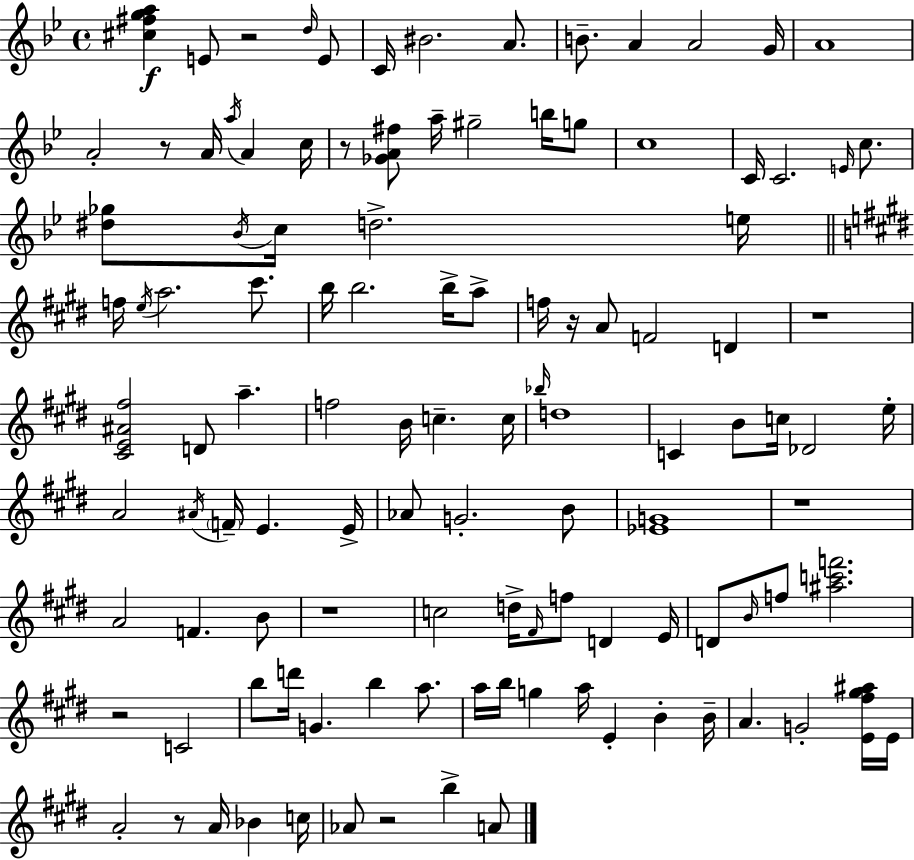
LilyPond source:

{
  \clef treble
  \time 4/4
  \defaultTimeSignature
  \key bes \major
  <cis'' fis'' g'' a''>4\f e'8 r2 \grace { d''16 } e'8 | c'16 bis'2. a'8. | b'8.-- a'4 a'2 g'16 | a'1 | \break a'2-. r8 a'16 \acciaccatura { a''16 } a'4 c''16 | r8 <ges' a' fis''>8 a''16-- gis''2-- b''16 g''8 | c''1 | c'16 c'2. \grace { e'16 } c''8. | \break <dis'' ges''>8 \acciaccatura { bes'16 } c''16 d''2.-> e''16 | \bar "||" \break \key e \major f''16 \acciaccatura { e''16 } a''2. cis'''8. | b''16 b''2. b''16-> a''8-> | f''16 r16 a'8 f'2 d'4 | r1 | \break <cis' e' ais' fis''>2 d'8 a''4.-- | f''2 b'16 c''4.-- c''16 | \grace { bes''16 } d''1 | c'4 b'8 c''16 des'2 e''16-. | \break a'2 \acciaccatura { ais'16 } \parenthesize f'16-- e'4. e'16-> | aes'8 g'2.-. b'8 | <ees' g'>1 | r1 | \break a'2 f'4. b'8 | r1 | c''2 d''16-> \grace { fis'16 } f''8 d'4 e'16 | d'8 \grace { b'16 } f''8 <ais'' c''' f'''>2. | \break r2 c'2 | b''8 d'''16 g'4. b''4 a''8. | a''16 b''16 g''4 a''16 e'4-. b'4-. b'16-- | a'4. g'2-. <e' fis'' gis'' ais''>16 e'16 | \break a'2-. r8 a'16 bes'4 c''16 | aes'8 r2 b''4-> a'8 | \bar "|."
}